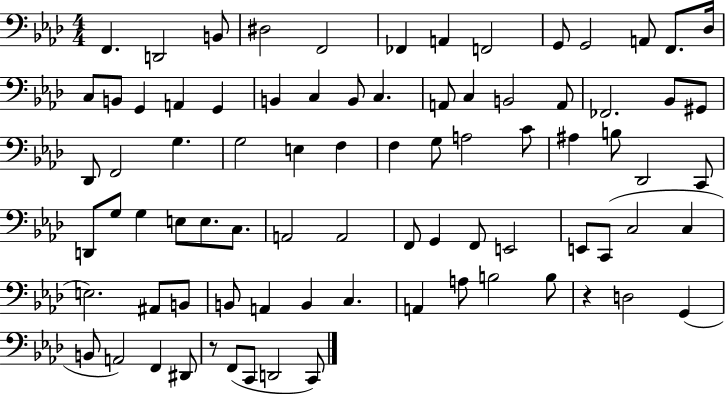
{
  \clef bass
  \numericTimeSignature
  \time 4/4
  \key aes \major
  f,4. d,2 b,8 | dis2 f,2 | fes,4 a,4 f,2 | g,8 g,2 a,8 f,8. des16 | \break c8 b,8 g,4 a,4 g,4 | b,4 c4 b,8 c4. | a,8 c4 b,2 a,8 | fes,2. bes,8 gis,8 | \break des,8 f,2 g4. | g2 e4 f4 | f4 g8 a2 c'8 | ais4 b8 des,2 c,8 | \break d,8 g8 g4 e8 e8. c8. | a,2 a,2 | f,8 g,4 f,8 e,2 | e,8 c,8( c2 c4 | \break e2.) ais,8 b,8 | b,8 a,4 b,4 c4. | a,4 a8 b2 b8 | r4 d2 g,4( | \break b,8 a,2) f,4 dis,8 | r8 f,8( c,8 d,2 c,8) | \bar "|."
}